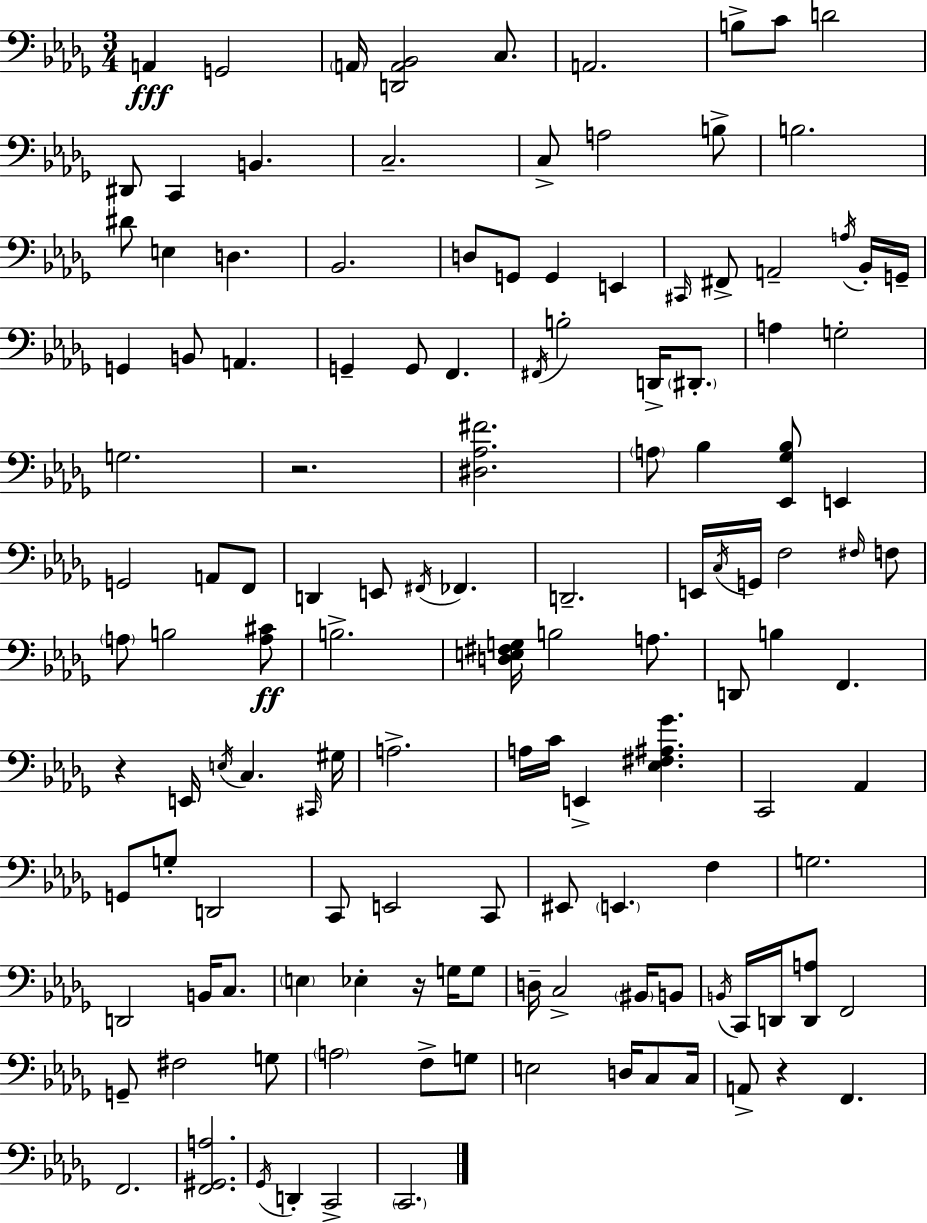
{
  \clef bass
  \numericTimeSignature
  \time 3/4
  \key bes \minor
  a,4\fff g,2 | \parenthesize a,16 <d, a, bes,>2 c8. | a,2. | b8-> c'8 d'2 | \break dis,8 c,4 b,4. | c2.-- | c8-> a2 b8-> | b2. | \break dis'8 e4 d4. | bes,2. | d8 g,8 g,4 e,4 | \grace { cis,16 } fis,8-> a,2-- \acciaccatura { a16 } bes,16-. g,16-- | \break g,4 b,8 a,4. | g,4-- g,8 f,4. | \acciaccatura { fis,16 } b2-. d,16-> \parenthesize dis,8.-. | a4 g2-. | \break g2. | r2. | <dis aes fis'>2. | \parenthesize a8 bes4 <ees, ges bes>8 e,4 | \break g,2 a,8 f,8 | d,4 e,8 \acciaccatura { fis,16 } fes,4. | d,2.-- | e,16 \acciaccatura { c16 } g,16 f2 \grace { fis16 } f8 | \break \parenthesize a8 b2 <a cis'>8\ff | b2.-> | <d e fis g>16 b2 a8. | d,8 b4 f,4. | \break r4 e,16 \acciaccatura { e16 } c4. \grace { cis,16 } gis16 | a2.-> | a16 c'16 e,4-> <ees fis ais ges'>4. | c,2 aes,4 | \break g,8 g8-. d,2 | c,8 e,2 c,8 | eis,8 \parenthesize e,4. f4 | g2. | \break d,2 b,16 c8. | \parenthesize e4 ees4-. r16 g16 g8 | d16-- c2-> \parenthesize bis,16 b,8 | \acciaccatura { b,16 } c,16 d,16 <d, a>8 f,2 | \break g,8-- fis2 g8 | \parenthesize a2 f8-> g8 | e2 d16 c8 c16 | a,8-> r4 f,4. | \break f,2. | <f, gis, a>2. | \acciaccatura { ges,16 } d,4-. c,2-> | \parenthesize c,2. | \break \bar "|."
}